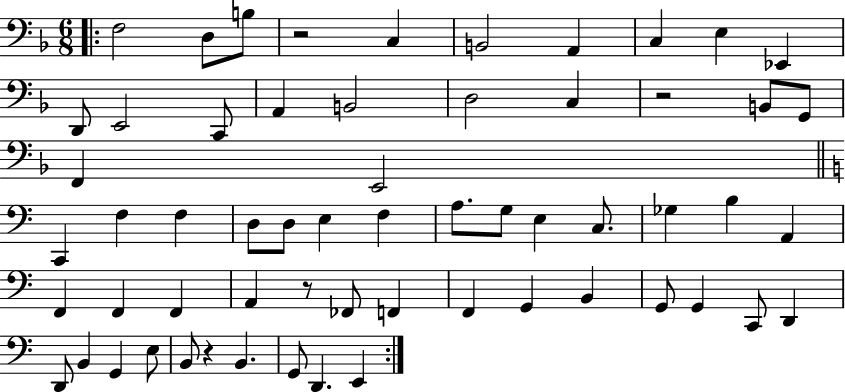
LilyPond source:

{
  \clef bass
  \numericTimeSignature
  \time 6/8
  \key f \major
  \repeat volta 2 { \bar ".|:" f2 d8 b8 | r2 c4 | b,2 a,4 | c4 e4 ees,4 | \break d,8 e,2 c,8 | a,4 b,2 | d2 c4 | r2 b,8 g,8 | \break f,4 e,2 | \bar "||" \break \key a \minor c,4 f4 f4 | d8 d8 e4 f4 | a8. g8 e4 c8. | ges4 b4 a,4 | \break f,4 f,4 f,4 | a,4 r8 fes,8 f,4 | f,4 g,4 b,4 | g,8 g,4 c,8 d,4 | \break d,8 b,4 g,4 e8 | b,8 r4 b,4. | g,8 d,4. e,4 | }
}